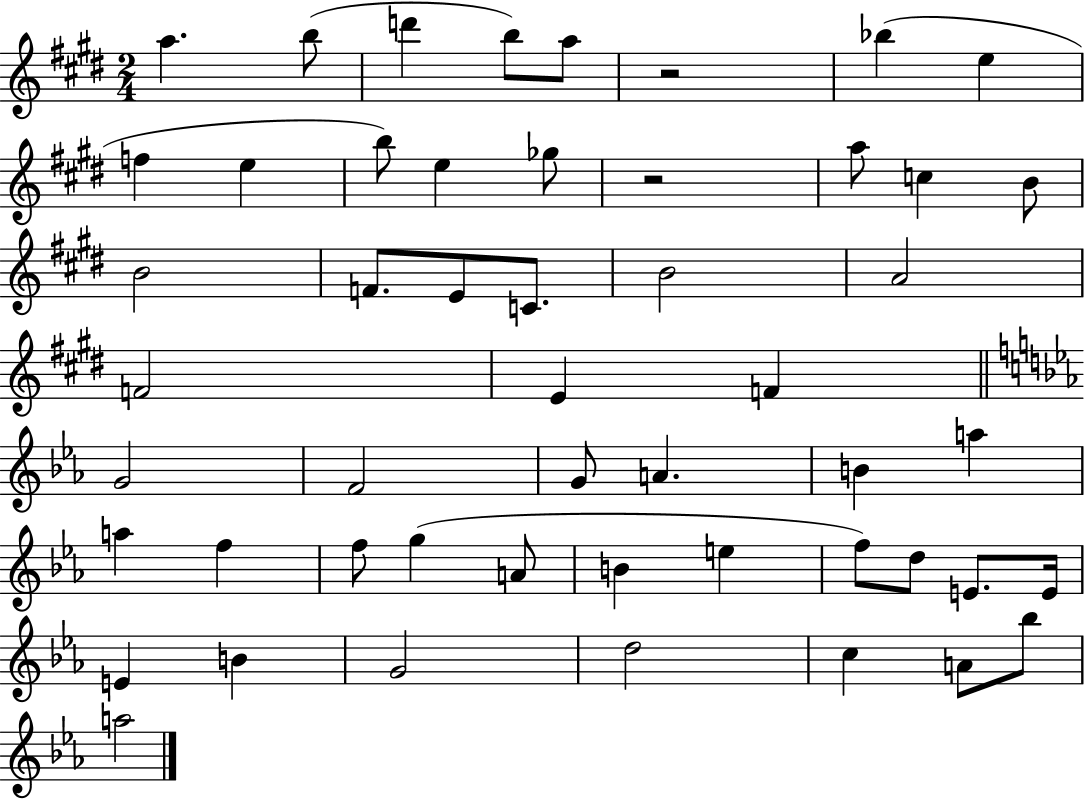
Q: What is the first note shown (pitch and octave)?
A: A5